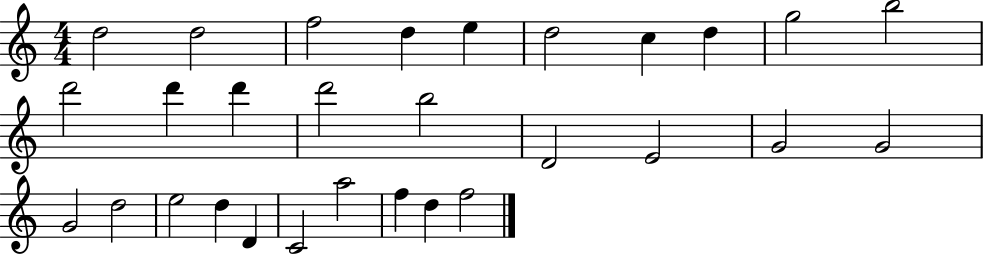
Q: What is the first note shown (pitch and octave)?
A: D5